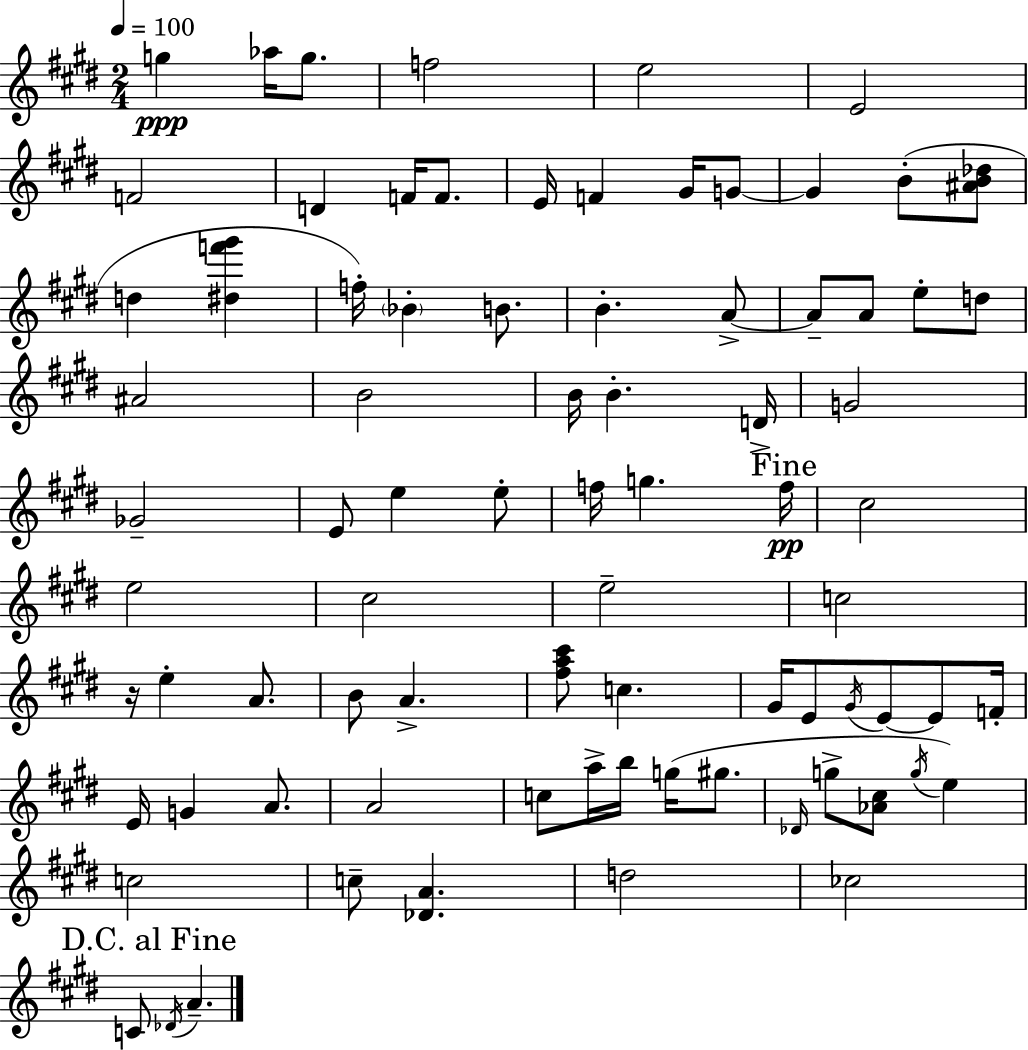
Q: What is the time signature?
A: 2/4